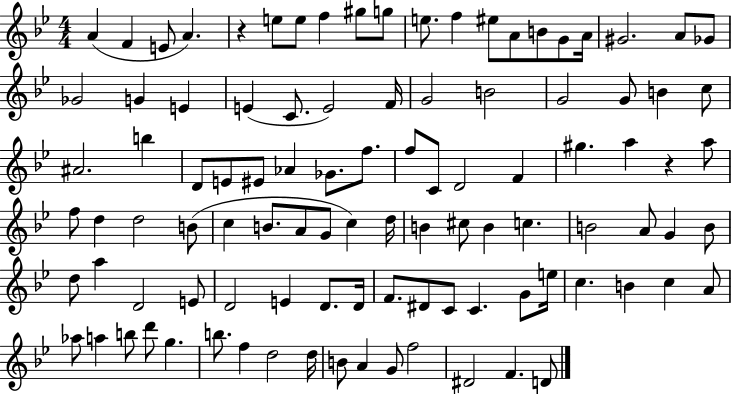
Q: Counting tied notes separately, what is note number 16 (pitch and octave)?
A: A4